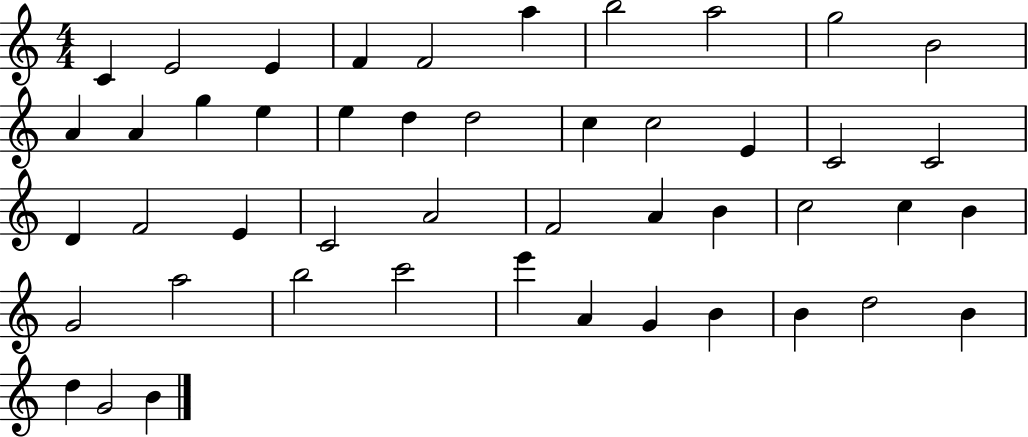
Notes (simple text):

C4/q E4/h E4/q F4/q F4/h A5/q B5/h A5/h G5/h B4/h A4/q A4/q G5/q E5/q E5/q D5/q D5/h C5/q C5/h E4/q C4/h C4/h D4/q F4/h E4/q C4/h A4/h F4/h A4/q B4/q C5/h C5/q B4/q G4/h A5/h B5/h C6/h E6/q A4/q G4/q B4/q B4/q D5/h B4/q D5/q G4/h B4/q